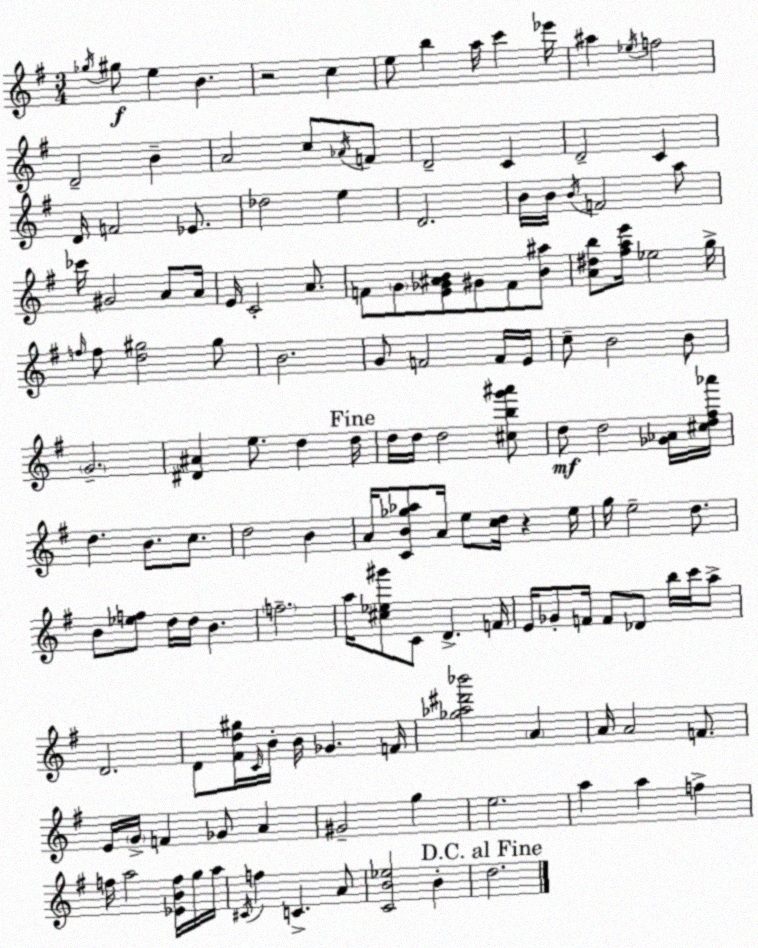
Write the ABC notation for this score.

X:1
T:
M:3/4
L:1/8
K:G
{/_g/2} !f!^g e2 B3 | z4 c2 | e b2 a/2 c'2 _e'/2 | ^a2 {/_e/2} =f4 |
!tenuto!D4 !tenuto!B2 | A4 c {/_A/2} =F | !tenuto!D4 C2 | !tenuto!D4 C2 |
D/2 =F4 _E3/2 | _d4 e2 | D6 | B/2 B/2 {/B/2} =F4 a |
_c'/2 ^G4 A A/2 | E/2 .C4 A3/2 | =F G [E_G^AB] ^G =F [B^a] | [A^db] [fae']/2 _e4 !accent!g/2 |
{=f/2} =f [d^g]4 ^g | B6 | G =F4 =F/2 E/2 | !tenuto!c B4 B |
!tenuto!G6 | [^D^A]2 e3/2 =d2 =d/2 "^Fine"| d/2 d/2 d4 [^cbg'^a'] | !mf!d d4 [_G_A]/2 [^cdf_a']/2 |
d3 B3/2 c3/2 | d4 B2 | A/2 [CB_g_a] =A/2 e [cd]/2 z2 e/2 | g/2 !tenuto!e4 d3/2 |
B [_e=f] d/2 d/2 B3 | !tenuto!=f6 | a/2 [^c_e^g'] =C !accent!D3 =F/2 | E/2 ._G =F/2 =F _D b/2 c'/2 !accent!a |
D6 | D [Fd^g]/2 {C/2} .B/2 B/2 _G3 =F/2 | [_g_a^d'_b']4 =A2 | A/2 A4 =F3/2 |
E/2 !accent!G/2 =F2 _G A2 | !tenuto!^G4 =g2 | e6 | a2 a2 !accent!=f2 |
=f/2 a4 [_EB=f]/2 g/2 a/2 | {/^C/2} =f2 !accent!=C3 A | [CB_e]4 .B2 | d6 "^D.C. al Fine"|]